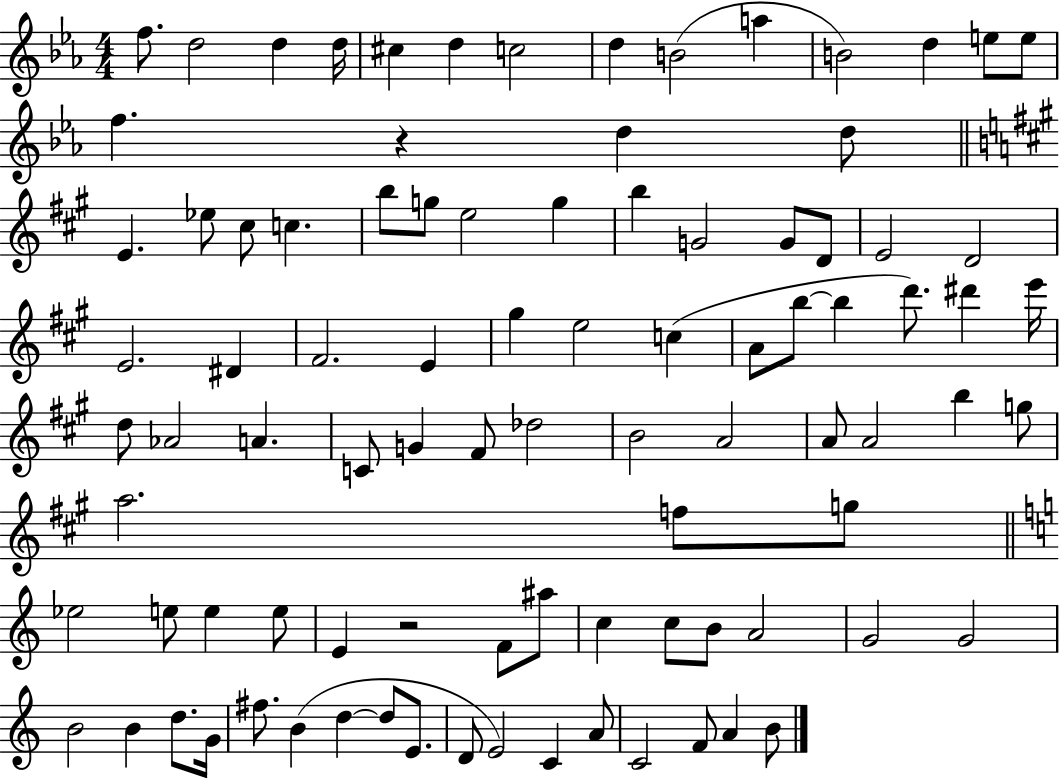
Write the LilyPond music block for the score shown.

{
  \clef treble
  \numericTimeSignature
  \time 4/4
  \key ees \major
  f''8. d''2 d''4 d''16 | cis''4 d''4 c''2 | d''4 b'2( a''4 | b'2) d''4 e''8 e''8 | \break f''4. r4 d''4 d''8 | \bar "||" \break \key a \major e'4. ees''8 cis''8 c''4. | b''8 g''8 e''2 g''4 | b''4 g'2 g'8 d'8 | e'2 d'2 | \break e'2. dis'4 | fis'2. e'4 | gis''4 e''2 c''4( | a'8 b''8~ b''4 d'''8.) dis'''4 e'''16 | \break d''8 aes'2 a'4. | c'8 g'4 fis'8 des''2 | b'2 a'2 | a'8 a'2 b''4 g''8 | \break a''2. f''8 g''8 | \bar "||" \break \key a \minor ees''2 e''8 e''4 e''8 | e'4 r2 f'8 ais''8 | c''4 c''8 b'8 a'2 | g'2 g'2 | \break b'2 b'4 d''8. g'16 | fis''8. b'4( d''4~ d''8 e'8. | d'8 e'2) c'4 a'8 | c'2 f'8 a'4 b'8 | \break \bar "|."
}